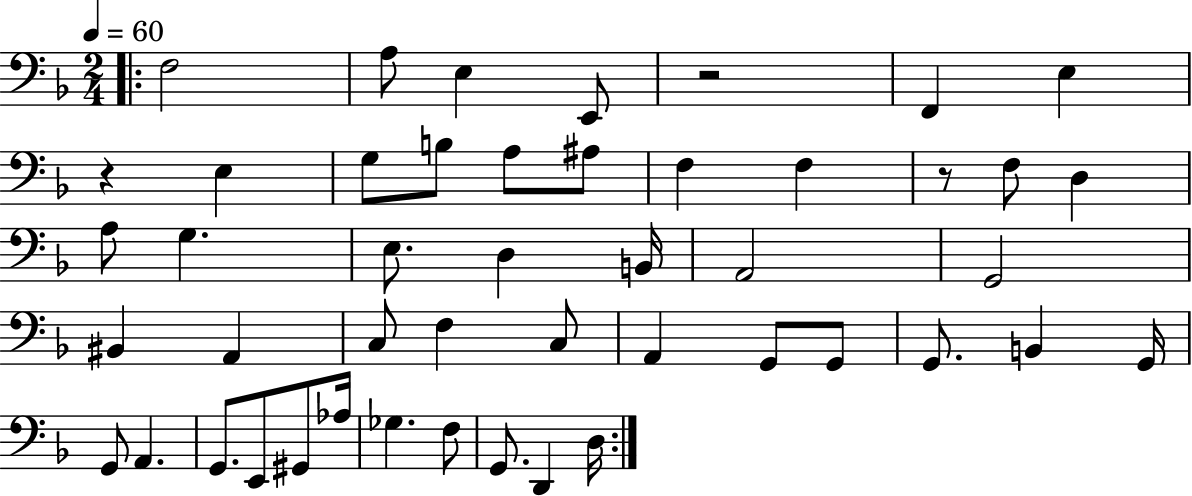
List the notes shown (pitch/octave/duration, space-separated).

F3/h A3/e E3/q E2/e R/h F2/q E3/q R/q E3/q G3/e B3/e A3/e A#3/e F3/q F3/q R/e F3/e D3/q A3/e G3/q. E3/e. D3/q B2/s A2/h G2/h B#2/q A2/q C3/e F3/q C3/e A2/q G2/e G2/e G2/e. B2/q G2/s G2/e A2/q. G2/e. E2/e G#2/e Ab3/s Gb3/q. F3/e G2/e. D2/q D3/s